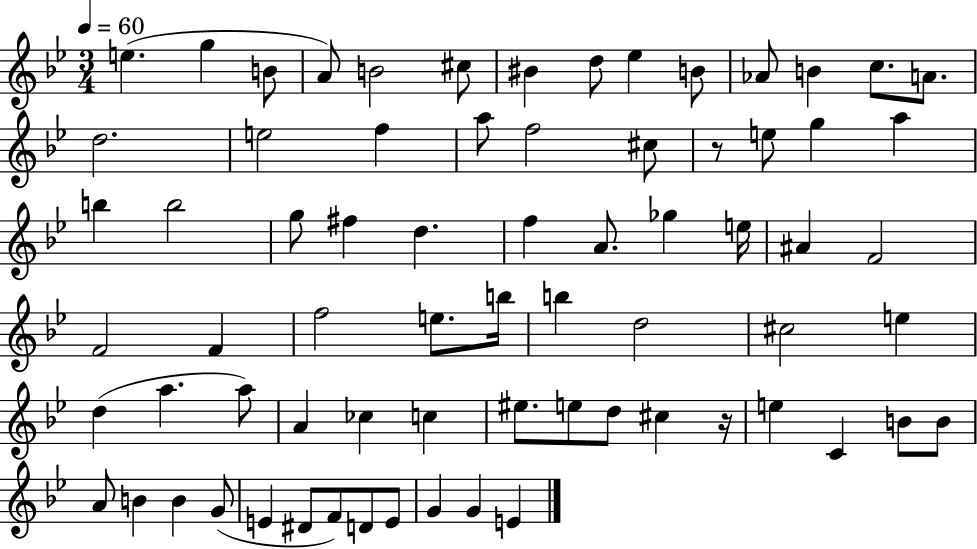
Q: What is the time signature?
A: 3/4